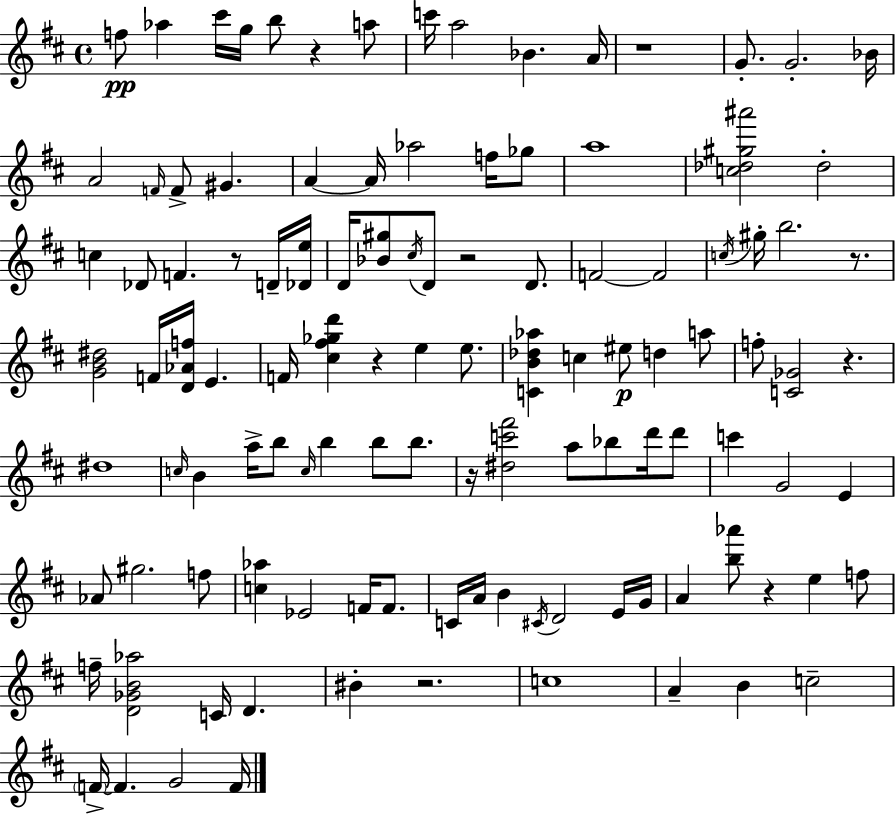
{
  \clef treble
  \time 4/4
  \defaultTimeSignature
  \key d \major
  f''8\pp aes''4 cis'''16 g''16 b''8 r4 a''8 | c'''16 a''2 bes'4. a'16 | r1 | g'8.-. g'2.-. bes'16 | \break a'2 \grace { f'16 } f'8-> gis'4. | a'4~ a'16 aes''2 f''16 ges''8 | a''1 | <c'' des'' gis'' ais'''>2 des''2-. | \break c''4 des'8 f'4. r8 d'16-- <des' e''>16 | d'16 <bes' gis''>8 \acciaccatura { cis''16 } d'8 r2 d'8. | f'2~ f'2 | \acciaccatura { c''16 } gis''16-. b''2. r8. | \break <g' b' dis''>2 f'16 <d' aes' f''>16 e'4. | f'16 <cis'' fis'' ges'' d'''>4 r4 e''4 e''8. | <c' b' des'' aes''>4 c''4 eis''8\p d''4 a''8 | f''8-. <c' ges'>2 r4. | \break dis''1 | \grace { c''16 } b'4 a''16-> b''8 \grace { c''16 } b''4 b''8 b''8. | r16 <dis'' c''' fis'''>2 a''8 bes''8 d'''16 d'''8 | c'''4 g'2 e'4 | \break aes'8 gis''2. f''8 | <c'' aes''>4 ees'2 f'16 f'8. | c'16 a'16 b'4 \acciaccatura { cis'16 } d'2 e'16 g'16 | a'4 <b'' aes'''>8 r4 e''4 f''8 | \break f''16-- <d' ges' b' aes''>2 c'16 d'4. | bis'4-. r2. | c''1 | a'4-- b'4 c''2-- | \break \parenthesize f'16->~ f'4. g'2 f'16 | \bar "|."
}